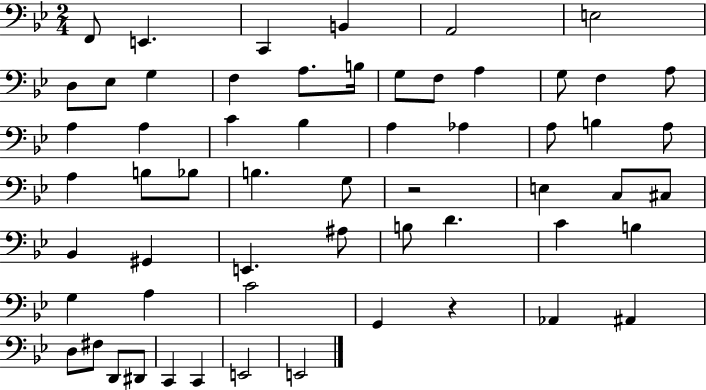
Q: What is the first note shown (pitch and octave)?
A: F2